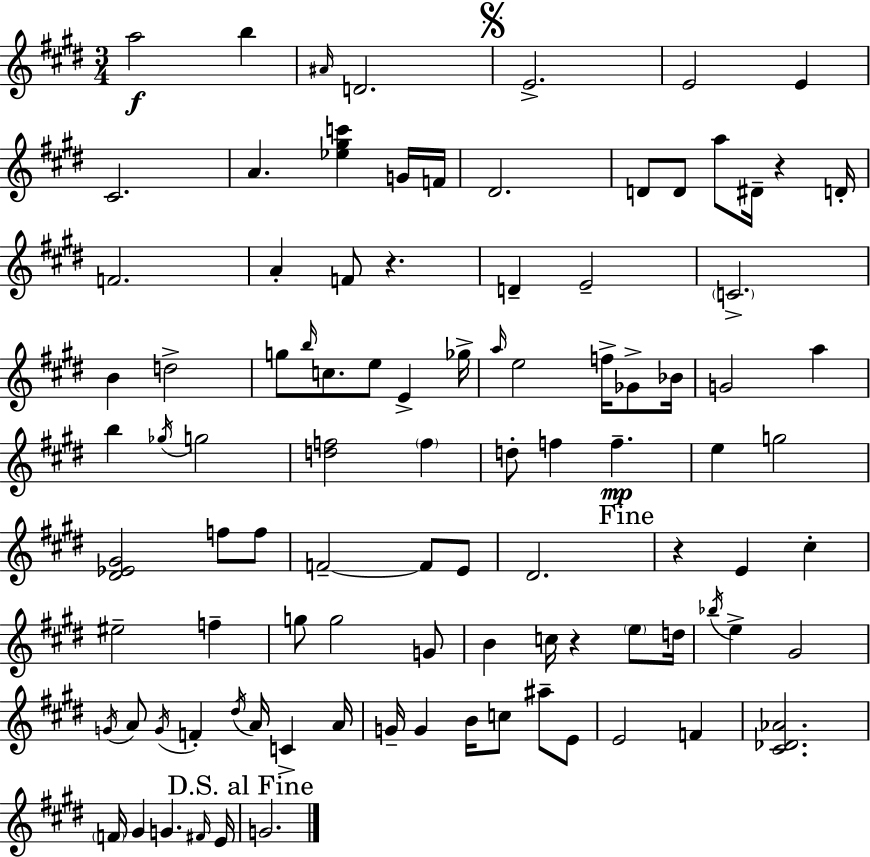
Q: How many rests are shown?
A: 4